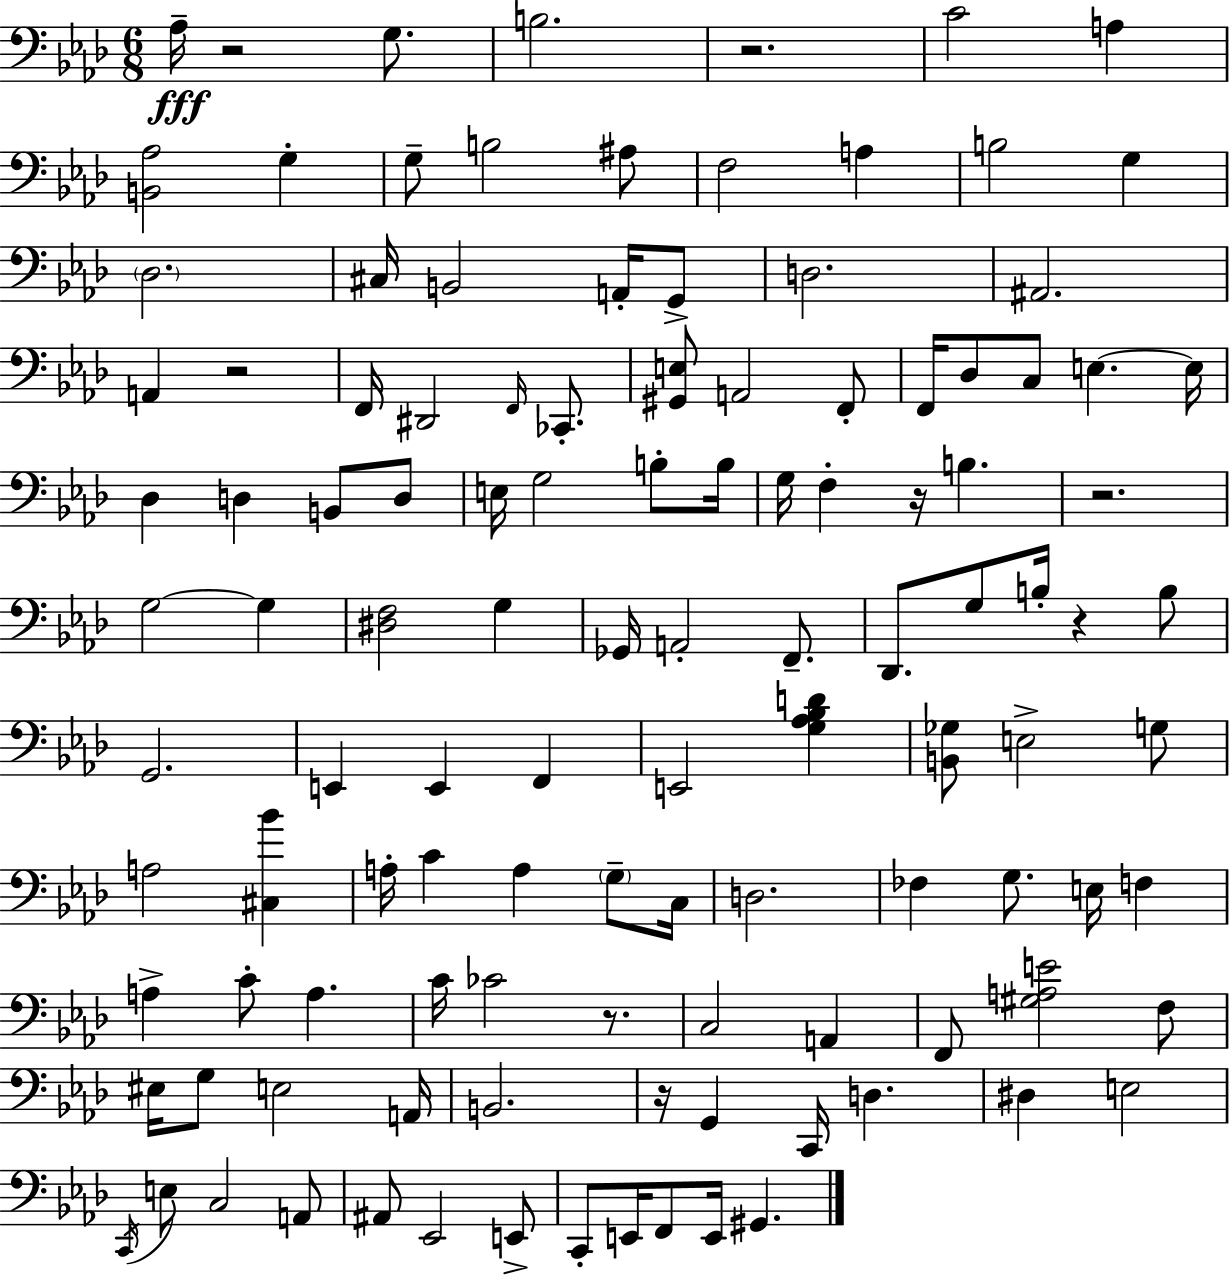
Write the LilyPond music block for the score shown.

{
  \clef bass
  \numericTimeSignature
  \time 6/8
  \key aes \major
  aes16--\fff r2 g8. | b2. | r2. | c'2 a4 | \break <b, aes>2 g4-. | g8-- b2 ais8 | f2 a4 | b2 g4 | \break \parenthesize des2. | cis16 b,2 a,16-. g,8-> | d2. | ais,2. | \break a,4 r2 | f,16 dis,2 \grace { f,16 } ces,8.-. | <gis, e>8 a,2 f,8-. | f,16 des8 c8 e4.~ e16 | \break des4 d4 b,8 d8 | e16 g2 b8-. b16 | g16 f4-. r16 b4. | r2. | \break g2~ g4 | <dis f>2 g4 | ges,16 a,2-. f,8.-- | des,8. g8 b16-. r4 b8 | \break g,2. | e,4 e,4 f,4 | e,2 <g aes bes d'>4 | <b, ges>8 e2-> g8 | \break a2 <cis bes'>4 | a16-. c'4 a4 \parenthesize g8-- c16 | d2. | fes4 g8. e16 f4 | \break a4-> c'8-. a4. | c'16 ces'2 r8. | c2 a,4 | f,8 <gis a e'>2 f8 | \break eis16 g8 e2 a,16 | b,2. | r16 g,4 c,16 d4. | dis4 e2 | \break \acciaccatura { c,16 } e8 c2 a,8 | ais,8 ees,2 e,8-> | c,8-. e,16 f,8 e,16 gis,4. | \bar "|."
}